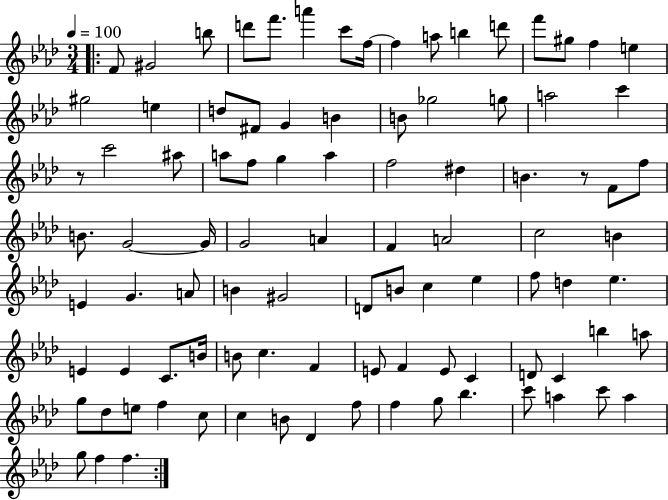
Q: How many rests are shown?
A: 2